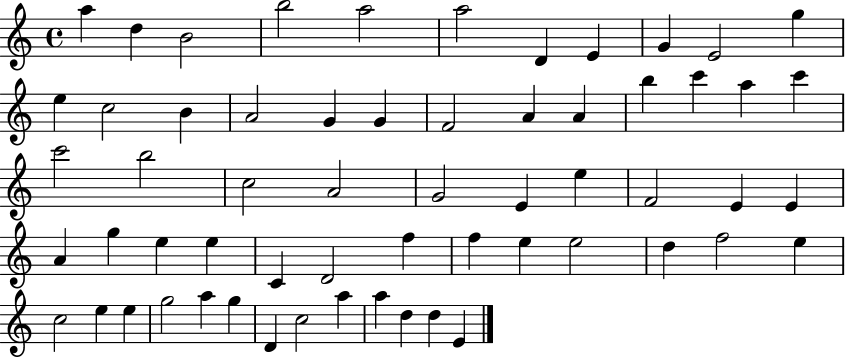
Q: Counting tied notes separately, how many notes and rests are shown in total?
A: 60